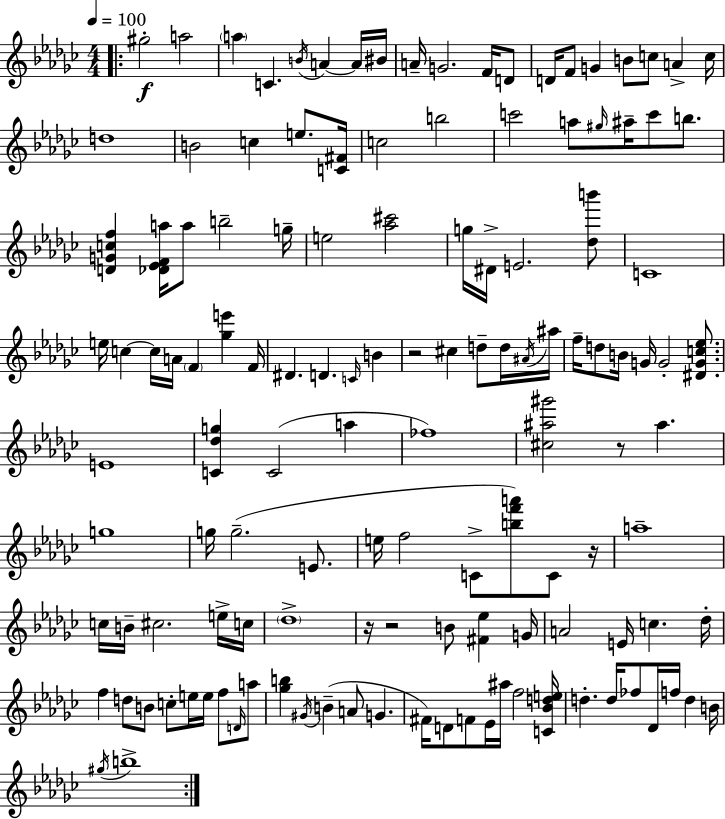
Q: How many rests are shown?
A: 5